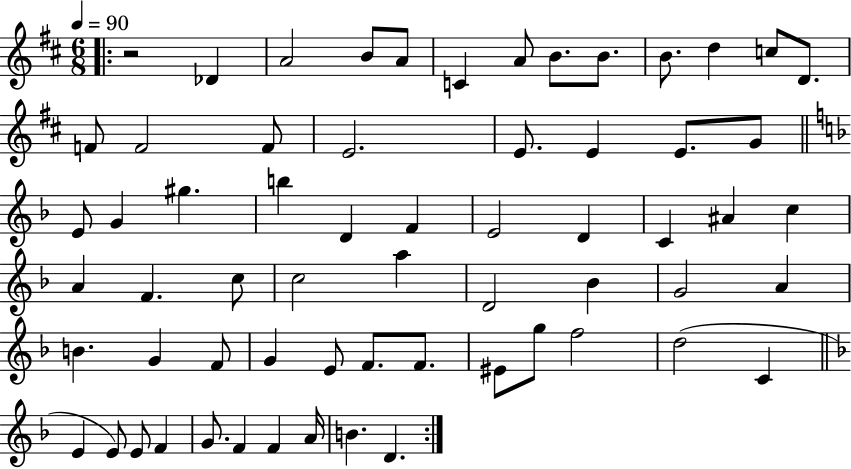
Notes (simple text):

R/h Db4/q A4/h B4/e A4/e C4/q A4/e B4/e. B4/e. B4/e. D5/q C5/e D4/e. F4/e F4/h F4/e E4/h. E4/e. E4/q E4/e. G4/e E4/e G4/q G#5/q. B5/q D4/q F4/q E4/h D4/q C4/q A#4/q C5/q A4/q F4/q. C5/e C5/h A5/q D4/h Bb4/q G4/h A4/q B4/q. G4/q F4/e G4/q E4/e F4/e. F4/e. E#4/e G5/e F5/h D5/h C4/q E4/q E4/e E4/e F4/q G4/e. F4/q F4/q A4/s B4/q. D4/q.